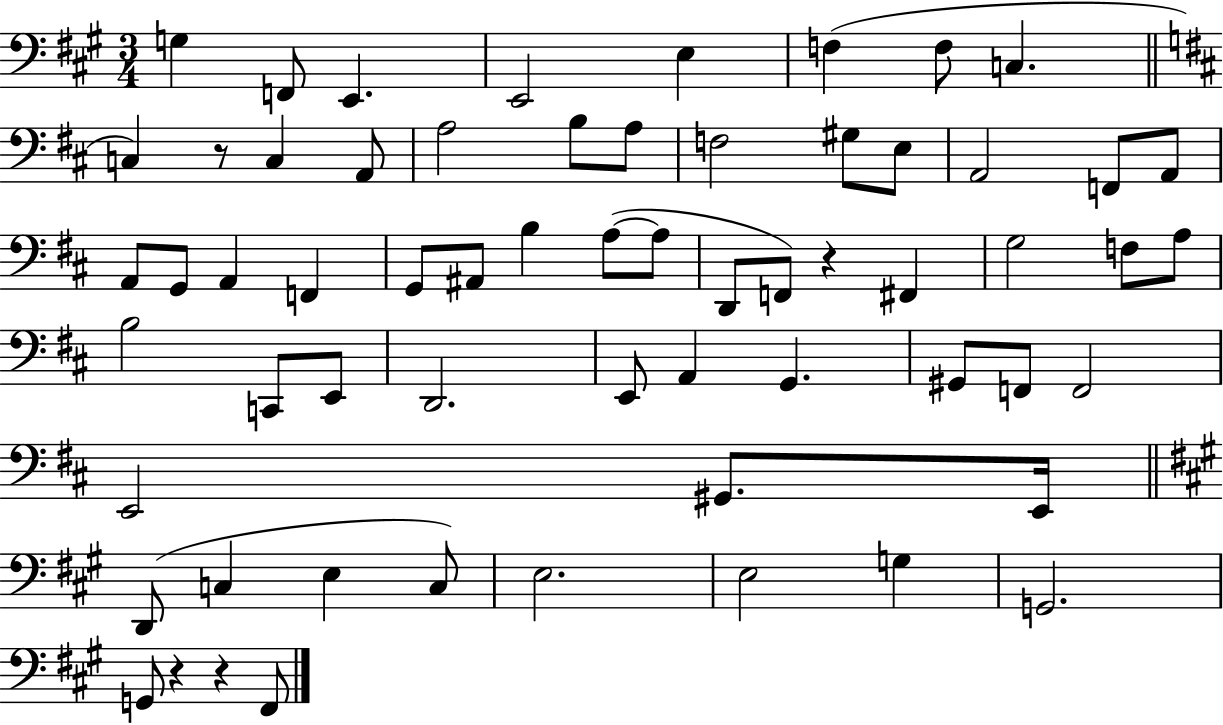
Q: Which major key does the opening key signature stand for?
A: A major